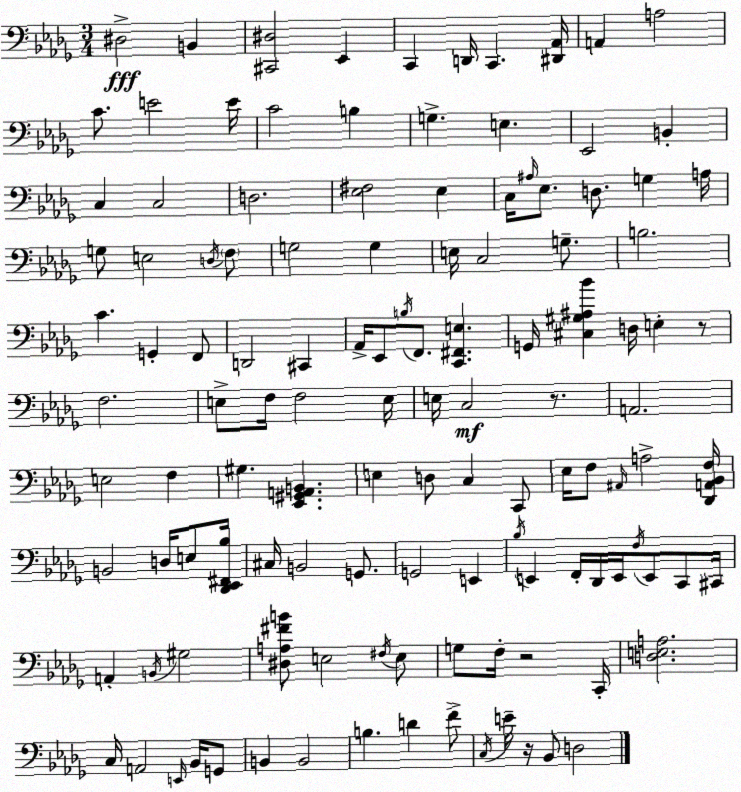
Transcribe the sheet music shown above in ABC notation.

X:1
T:
M:3/4
L:1/8
K:Bbm clef=bass
!fff!!accent!^D,4 =B,,2 | [^C,,^D,]4 E,,2 | C,,2 =D,,/2 C,,3 [^D,,A,,]/2 | =A,,2 =A,4 |
C3/2 =E4 =E/2 | C4 =B,2 | !accent!=G,3 =E,3 | E,,4 .=B,,2 |
C,2 C,4 | =D,6 | [E,^F,]4 E,2 | C,/2 {^A,/2} E,3/2 =D,3/2 =G,2 =A,/2 |
=G, =E,4 {/=D,/2} F, | =G,4 =G,2 | =E,/2 C,4 !tenuto!=G,3/2 | =B,6 |
C3 .=G,,2 F,, | =D,,4 ^C,,2 | !accent!A,,/2 E,, {/=B,/2} F,,3/2 [C,,^F,,=E,]3 | =G,,/2 [^C,^G,^A,B]2 =D,/2 .=E,2 z |
F,6 | !accent!=E, F,/2 F,4 =E,/2 | =E,/2 !mf!C,4 z3/2 | =A,,6 |
=E,4 F,2 | ^G,3 [E,,^G,,=A,,=B,,]3 | =E,2 =D, C,2 C,, | E,/2 F, {^A,,/2} !accent!=A,4 [D,,=A,,B,,F,]/2 |
=B,,4 =D,/2 =E, [_D,,_E,,^F,,_B,]/2 | ^C,/2 =B,,4 =G,,3/2 | =G,,4 =E,,2 | {/B,/2} =E,,2 .F,,/2 D,,/2 =E,,/2 {/F,/2} =E,, C,, ^C,,/2 |
.=A,,2 {/=B,,/2} ^G,4 | [^D,=A,^F=B] =E,4 {/^F,/2} =E, | =G, .F,/2 z4 .C,,/2 | [=D,=E,=A,]6 |
C,/2 =A,,4 {=E,,/2} B,,/2 =G,, | =B,,2 =B,,4 | =B,3 =D2 !accent!F | {/C,/2} !tenuto!=E/2 z/2 B,, =D,4 |]